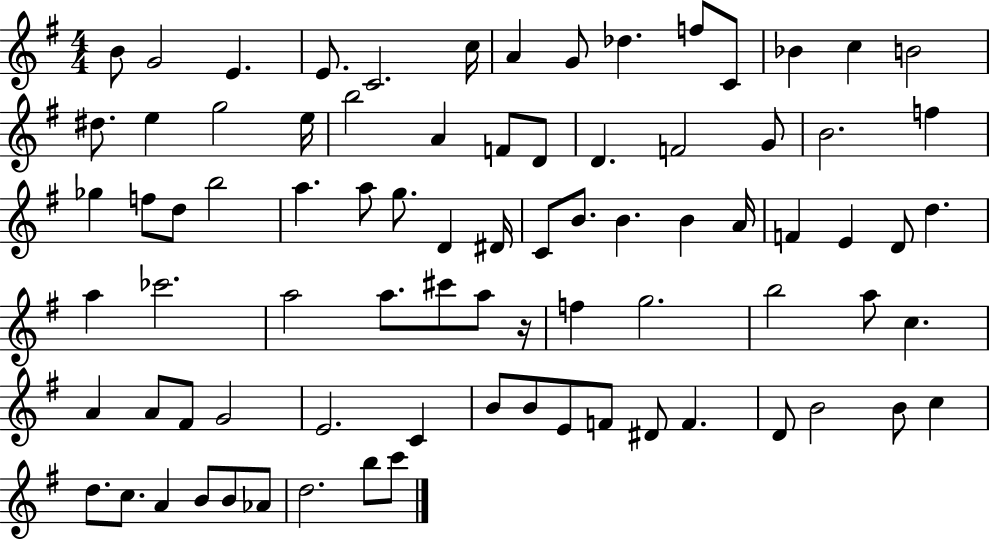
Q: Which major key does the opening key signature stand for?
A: G major